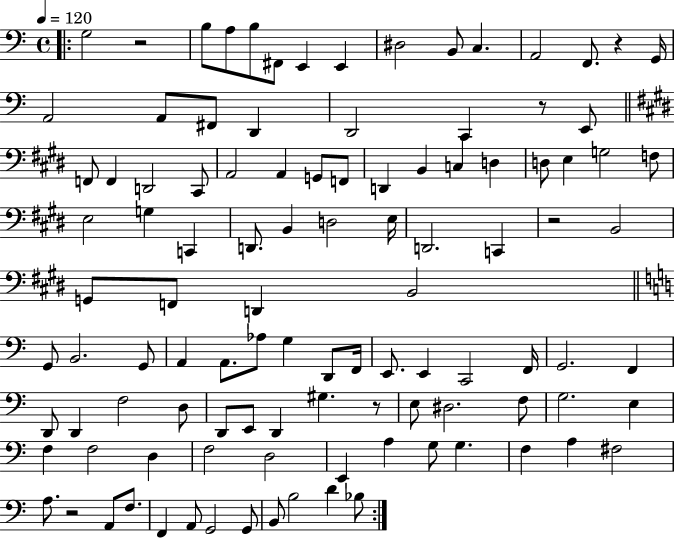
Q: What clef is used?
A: bass